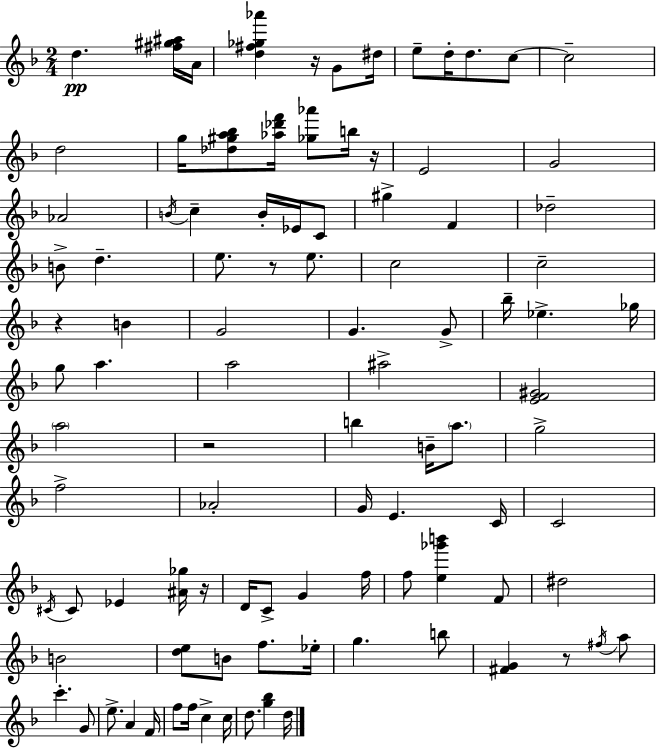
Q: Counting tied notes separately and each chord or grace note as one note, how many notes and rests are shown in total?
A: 98